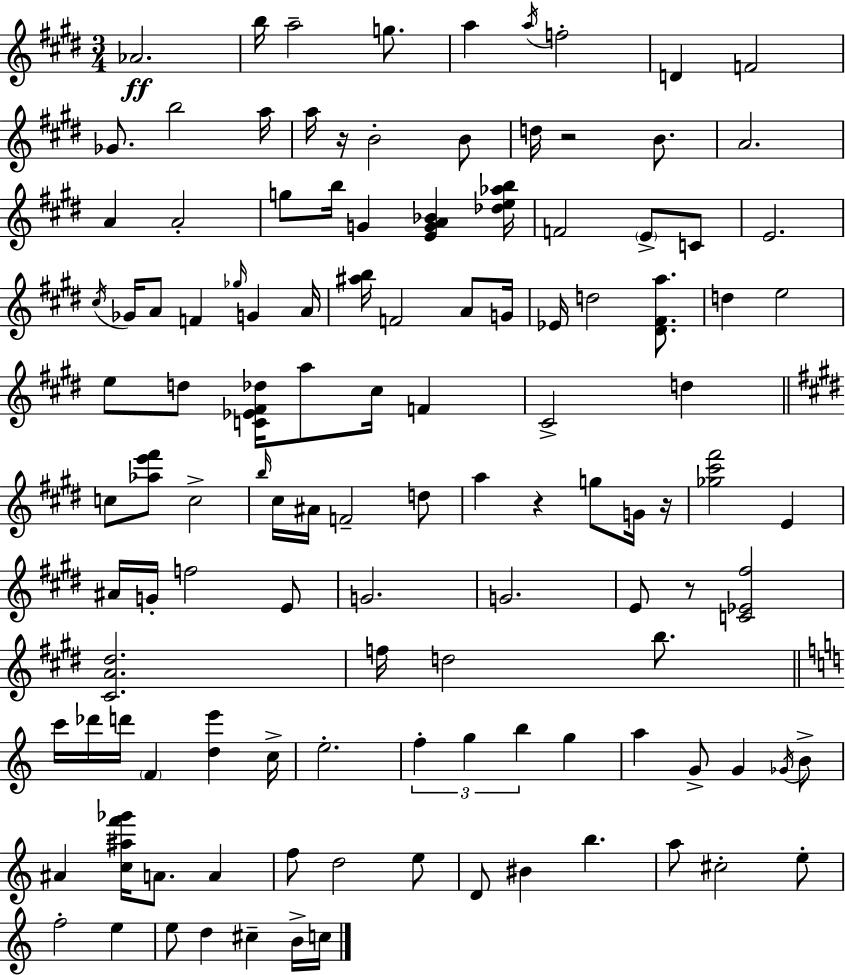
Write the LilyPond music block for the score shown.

{
  \clef treble
  \numericTimeSignature
  \time 3/4
  \key e \major
  aes'2.\ff | b''16 a''2-- g''8. | a''4 \acciaccatura { a''16 } f''2-. | d'4 f'2 | \break ges'8. b''2 a''16 | a''16 r16 b'2-. b'8 | d''16 r2 b'8. | a'2. | \break a'4 a'2-. | g''8 b''16 g'4 <e' g' a' bes'>4 <des'' e'' aes'' b''>16 | f'2 \parenthesize e'8-> c'8 | e'2. | \break \acciaccatura { cis''16 } ges'16 a'8 f'4 \grace { ges''16 } g'4 a'16 | <ais'' b''>16 f'2 a'8 g'16 | ees'16 d''2 <dis' fis' a''>8. | d''4 e''2 | \break e''8 d''8 <c' ees' fis' des''>16 a''8 cis''16 f'4 | cis'2-> d''4 | \bar "||" \break \key e \major c''8 <aes'' e''' fis'''>8 c''2-> | \grace { b''16 } cis''16 ais'16 f'2-- d''8 | a''4 r4 g''8 g'16 r16 | <ges'' cis''' fis'''>2 e'4 | \break ais'16 g'16-. f''2 e'8 | g'2. | g'2. | e'8 r8 <c' ees' fis''>2 | \break <cis' a' dis''>2. | f''16 d''2 b''8. | \bar "||" \break \key a \minor c'''16 des'''16 d'''16 \parenthesize f'4 <d'' e'''>4 c''16-> | e''2.-. | \tuplet 3/2 { f''4-. g''4 b''4 } g''4 | a''4 g'8-> g'4 \acciaccatura { ges'16 } b'8-> | \break ais'4 <c'' ais'' f''' ges'''>16 a'8. a'4 | f''8 d''2 e''8 | d'8 bis'4 b''4. | a''8 cis''2-. e''8-. | \break f''2-. e''4 | e''8 d''4 cis''4-- b'16-> c''16 | \bar "|."
}